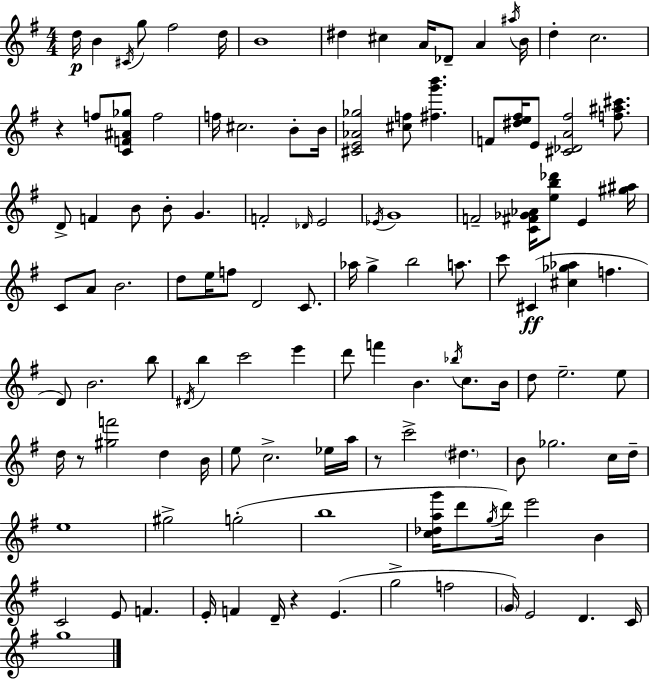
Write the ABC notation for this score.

X:1
T:
M:4/4
L:1/8
K:G
!p!d/2 B2 {/^C/2} g f4 d/2 | B8 | ^d2 ^c2 A/2 !tenuto!_D A2 {/^a/2} B/2 | .d2 c6 |
z2 =f [C=F^A_g] =f4 | =f/2 ^c6 .B B/2 | [^CE_A_g]4 [^c=f] [^f=g'b']3 | =F [^de^f]/2 E [^C_DA^f]4 [=f^a^c']3/2 |
!accent!D =F2 B .B G3 | .=F4 {_D/2} E4 | {/_E/2} G8 | !tenuto!=F4 [C^F_G_A]/2 [eb_d'] E2 [^g^a]/2 |
C A B6 | d e/2 =f D4 C3/2 | _a/2 !accent!g2 b4 =a3/2 | c' (!ff!^C2 [^c_g_a]2 =f3 |
D) B6 b | {/^D/2} b2 c'4 e'2 | d' =f'2 B3 {/_b/2} c3/2 =B/2 | d !tenuto!e6 e |
d/2 z [^g=f']4 d2 B/2 | e !accent!c6 _e/2 a/2 | z !accent!c'4 ^d3 | B _g6 c/2 !tenuto!d/2 |
e8 | !accent!^g4 (.=g4 | b8 | [c_dag']/2 =d' {/g/2} =d'/2) e'4 B2 |
C4 E =F3 | .E/2 =F2 !tenuto!D/2 z2 (E3 | !accent!g4 =f4 | G/2) E4 D3 C/2 |
g8 |]